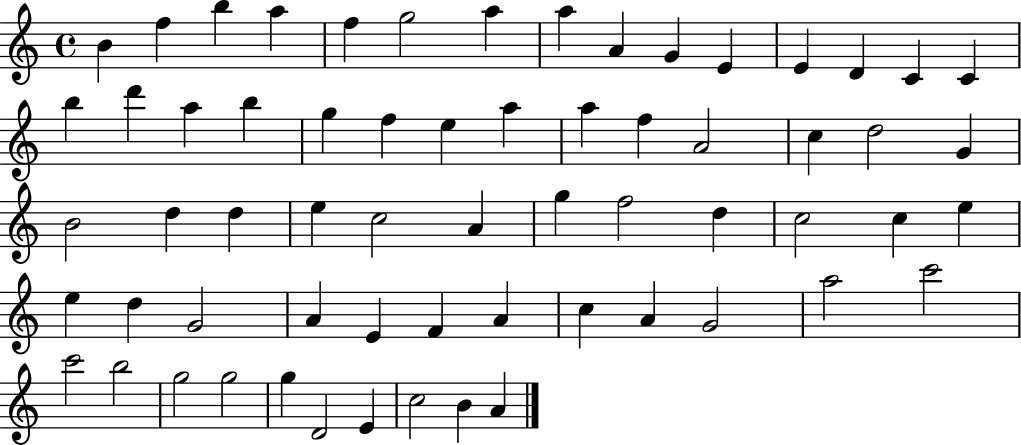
{
  \clef treble
  \time 4/4
  \defaultTimeSignature
  \key c \major
  b'4 f''4 b''4 a''4 | f''4 g''2 a''4 | a''4 a'4 g'4 e'4 | e'4 d'4 c'4 c'4 | \break b''4 d'''4 a''4 b''4 | g''4 f''4 e''4 a''4 | a''4 f''4 a'2 | c''4 d''2 g'4 | \break b'2 d''4 d''4 | e''4 c''2 a'4 | g''4 f''2 d''4 | c''2 c''4 e''4 | \break e''4 d''4 g'2 | a'4 e'4 f'4 a'4 | c''4 a'4 g'2 | a''2 c'''2 | \break c'''2 b''2 | g''2 g''2 | g''4 d'2 e'4 | c''2 b'4 a'4 | \break \bar "|."
}